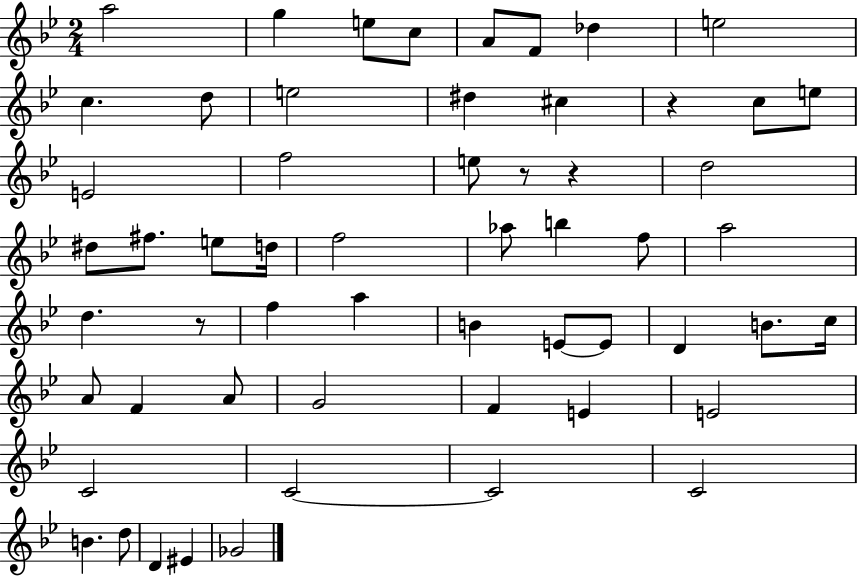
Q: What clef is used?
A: treble